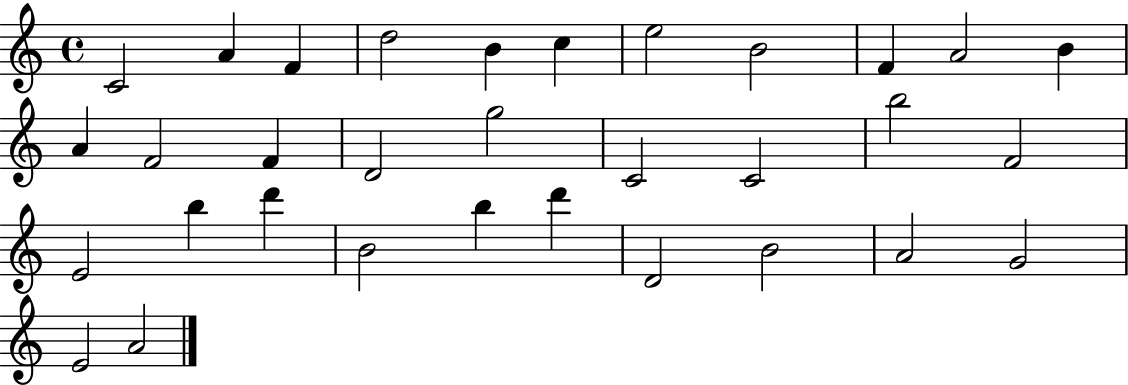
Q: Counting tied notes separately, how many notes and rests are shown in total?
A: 32